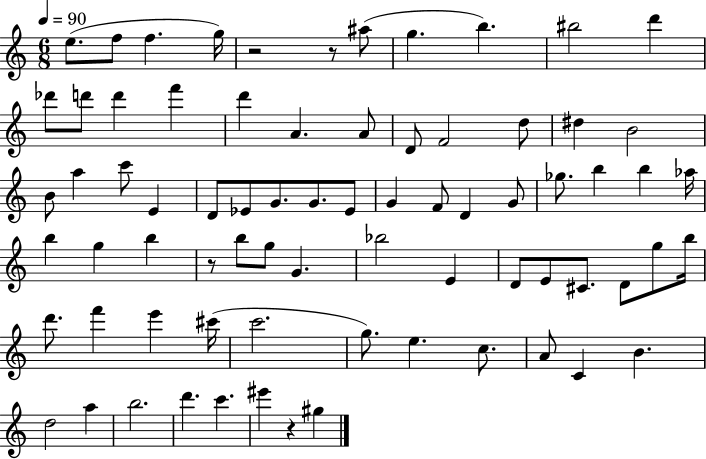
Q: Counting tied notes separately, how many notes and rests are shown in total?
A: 74